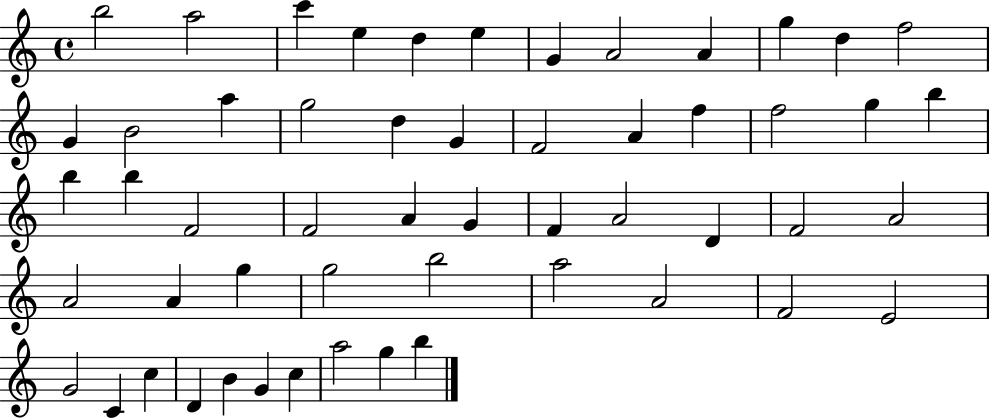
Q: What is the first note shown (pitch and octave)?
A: B5